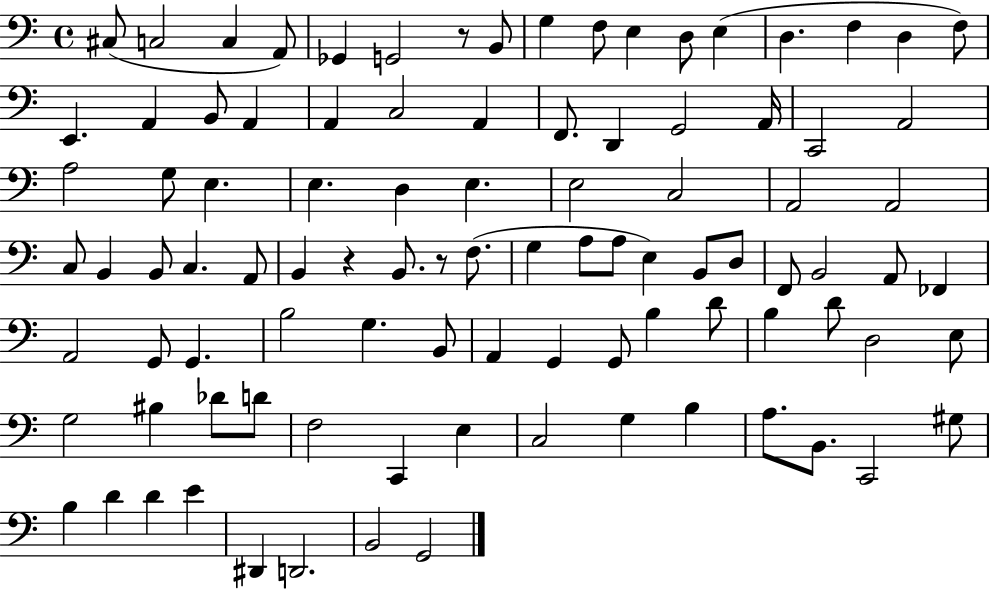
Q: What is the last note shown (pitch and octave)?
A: G2